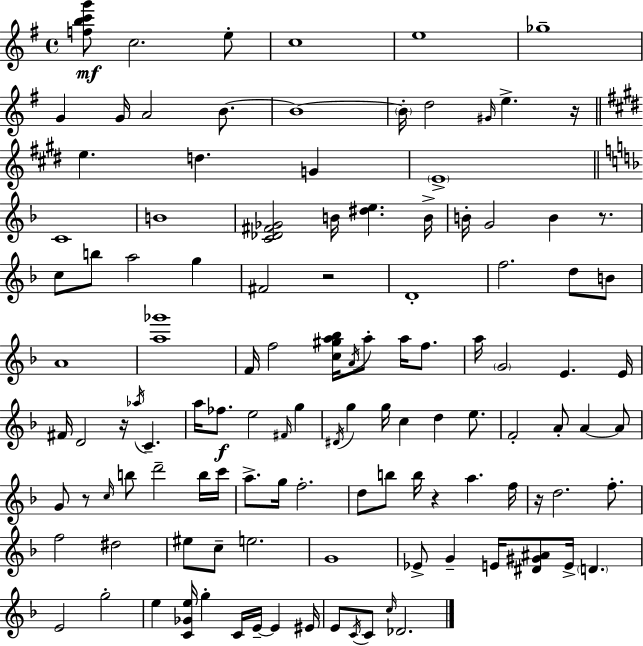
[F5,B5,C6,G6]/e C5/h. E5/e C5/w E5/w Gb5/w G4/q G4/s A4/h B4/e. B4/w B4/s D5/h {G#4/s} E5/q. R/s E5/q. D5/q. G4/q E4/w C4/w B4/w [C4,Db4,F#4,Gb4]/h B4/s [D#5,E5]/q. B4/s B4/s G4/h B4/q R/e. C5/e B5/e A5/h G5/q F#4/h R/h D4/w F5/h. D5/e B4/e A4/w [A5,Gb6]/w F4/s F5/h [C5,G#5,A5,Bb5]/s {A4/s} A5/e A5/s F5/e. A5/s G4/h E4/q. E4/s F#4/s D4/h R/s {Ab5/s} C4/q. A5/s Fb5/e. E5/h {F#4/s} G5/q {D#4/s} G5/q G5/s C5/q D5/q E5/e. F4/h A4/e A4/q A4/e G4/e R/e {C5/s} B5/e D6/h B5/s C6/s A5/e. G5/s F5/h. D5/e B5/e B5/s R/q A5/q. F5/s R/s D5/h. F5/e. F5/h D#5/h E#5/e C5/e E5/h. G4/w Eb4/e G4/q E4/s [D#4,G#4,A#4]/e E4/s D4/q. E4/h G5/h E5/q [C4,Gb4,E5]/s G5/q C4/s E4/s E4/q E#4/s E4/e {C4/s} C4/e {C5/s} Db4/h.